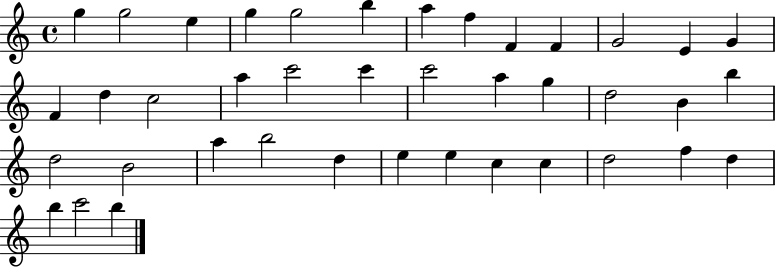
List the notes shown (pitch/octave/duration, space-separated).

G5/q G5/h E5/q G5/q G5/h B5/q A5/q F5/q F4/q F4/q G4/h E4/q G4/q F4/q D5/q C5/h A5/q C6/h C6/q C6/h A5/q G5/q D5/h B4/q B5/q D5/h B4/h A5/q B5/h D5/q E5/q E5/q C5/q C5/q D5/h F5/q D5/q B5/q C6/h B5/q